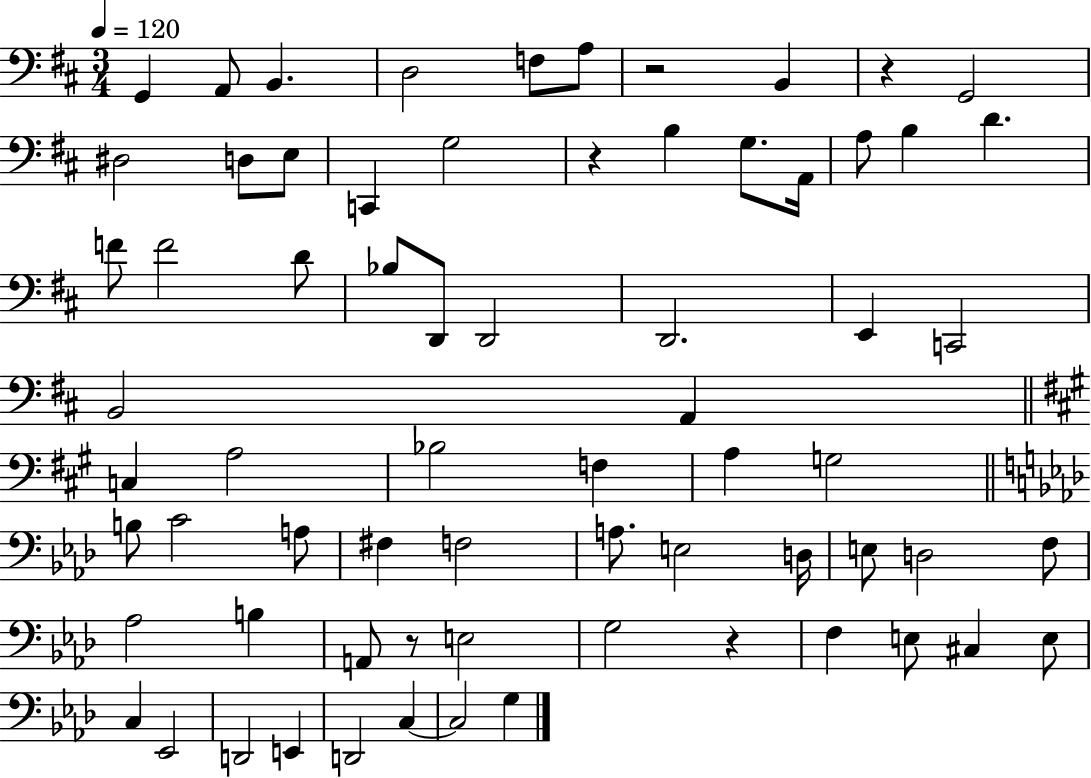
G2/q A2/e B2/q. D3/h F3/e A3/e R/h B2/q R/q G2/h D#3/h D3/e E3/e C2/q G3/h R/q B3/q G3/e. A2/s A3/e B3/q D4/q. F4/e F4/h D4/e Bb3/e D2/e D2/h D2/h. E2/q C2/h B2/h A2/q C3/q A3/h Bb3/h F3/q A3/q G3/h B3/e C4/h A3/e F#3/q F3/h A3/e. E3/h D3/s E3/e D3/h F3/e Ab3/h B3/q A2/e R/e E3/h G3/h R/q F3/q E3/e C#3/q E3/e C3/q Eb2/h D2/h E2/q D2/h C3/q C3/h G3/q